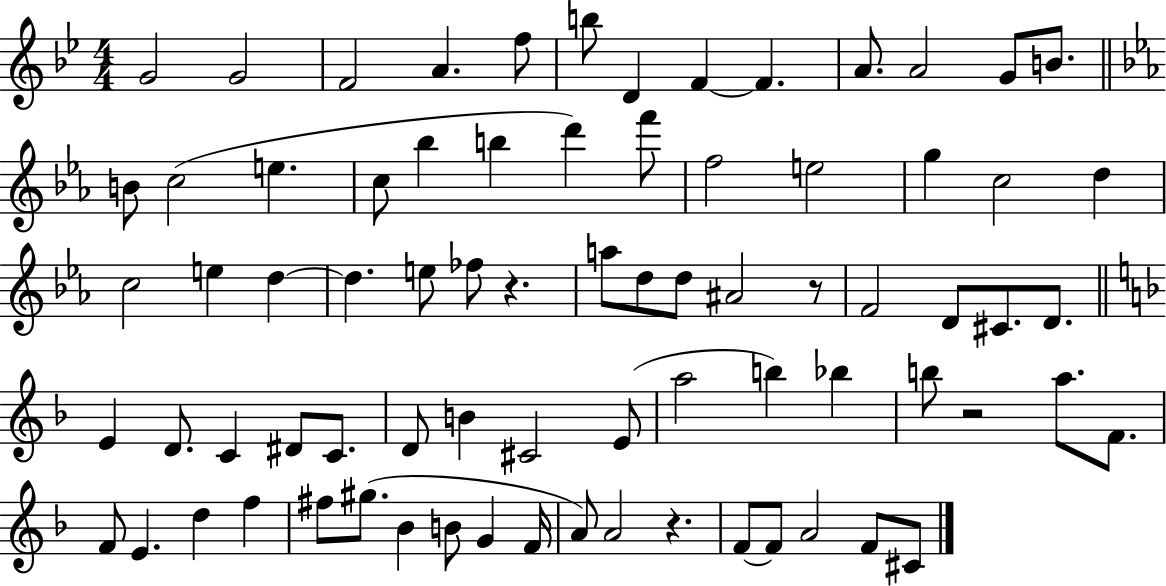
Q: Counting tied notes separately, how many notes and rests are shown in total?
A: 76